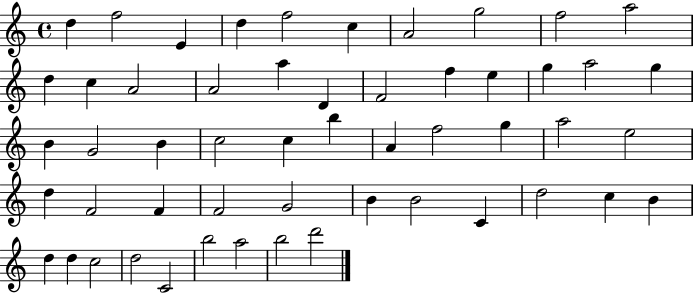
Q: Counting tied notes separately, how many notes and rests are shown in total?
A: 53